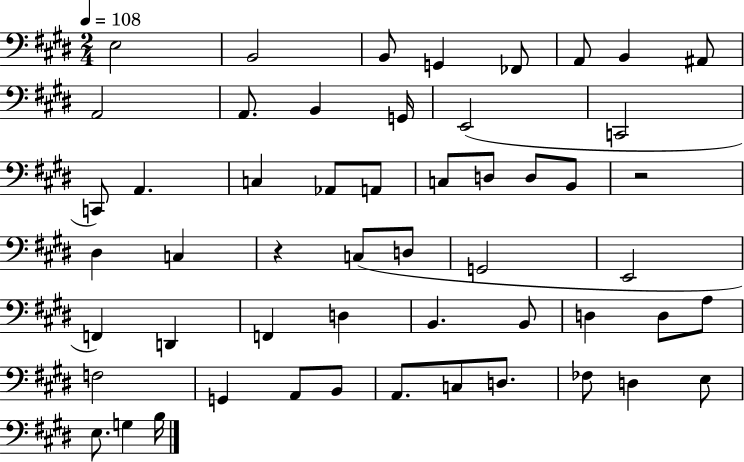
{
  \clef bass
  \numericTimeSignature
  \time 2/4
  \key e \major
  \tempo 4 = 108
  e2 | b,2 | b,8 g,4 fes,8 | a,8 b,4 ais,8 | \break a,2 | a,8. b,4 g,16 | e,2( | c,2 | \break c,8) a,4. | c4 aes,8 a,8 | c8 d8 d8 b,8 | r2 | \break dis4 c4 | r4 c8( d8 | g,2 | e,2 | \break f,4) d,4 | f,4 d4 | b,4. b,8 | d4 d8 a8 | \break f2 | g,4 a,8 b,8 | a,8. c8 d8. | fes8 d4 e8 | \break e8. g4 b16 | \bar "|."
}